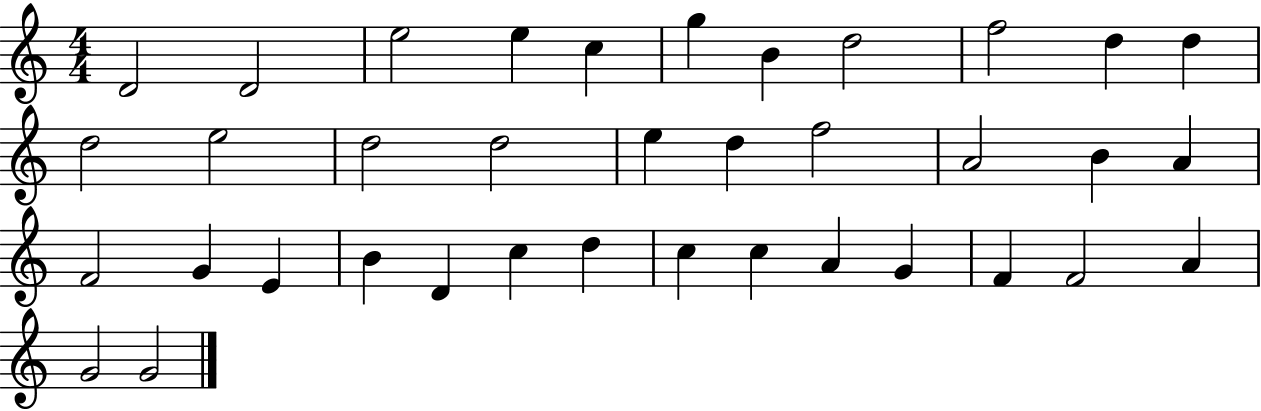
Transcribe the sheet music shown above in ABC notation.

X:1
T:
M:4/4
L:1/8
K:C
D4 D4 | e4 e2 c2 | g2 B2 d4 | f4 d2 d2 |
d4 e4 | d4 d4 | e2 d2 f4 | A4 B2 A2 |
F4 G2 E2 | B2 D2 c2 d2 | c2 c2 A2 G2 | F2 F4 A2 |
G4 G4 |]